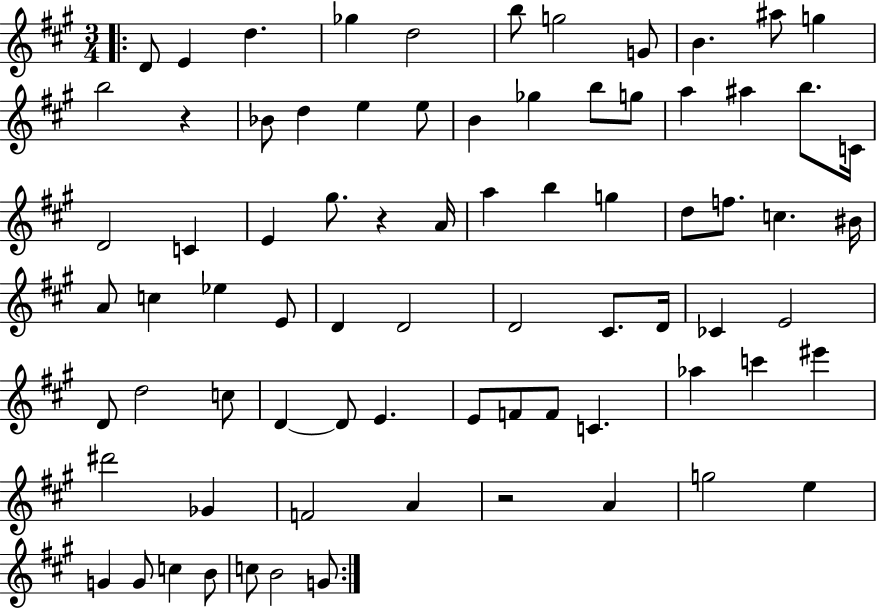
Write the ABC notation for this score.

X:1
T:
M:3/4
L:1/8
K:A
|: D E2 d3 | _g2 d4 | b =g4 =G | B3 ^a =g2 |
b4 z2 | _B d2 e2 e | B2 _g2 b =g | a2 ^a2 b3/2 =C/2 |
D4 =C2 | E2 g3/2 z2 A/2 | a2 b2 =g2 | d =f3/2 =c3 ^B/2 |
A =c2 _e2 =E | D2 D4 | D4 C3/2 D/2 | _C2 E4 |
D d4 =c | D2- D E3 | E =F =F =C3 | _a2 =c'2 ^e'2 |
^d'4 _G2 | =F4 A2 | z4 A2 | =g4 e2 |
=G2 =G =c2 B | =c B4 =G :|